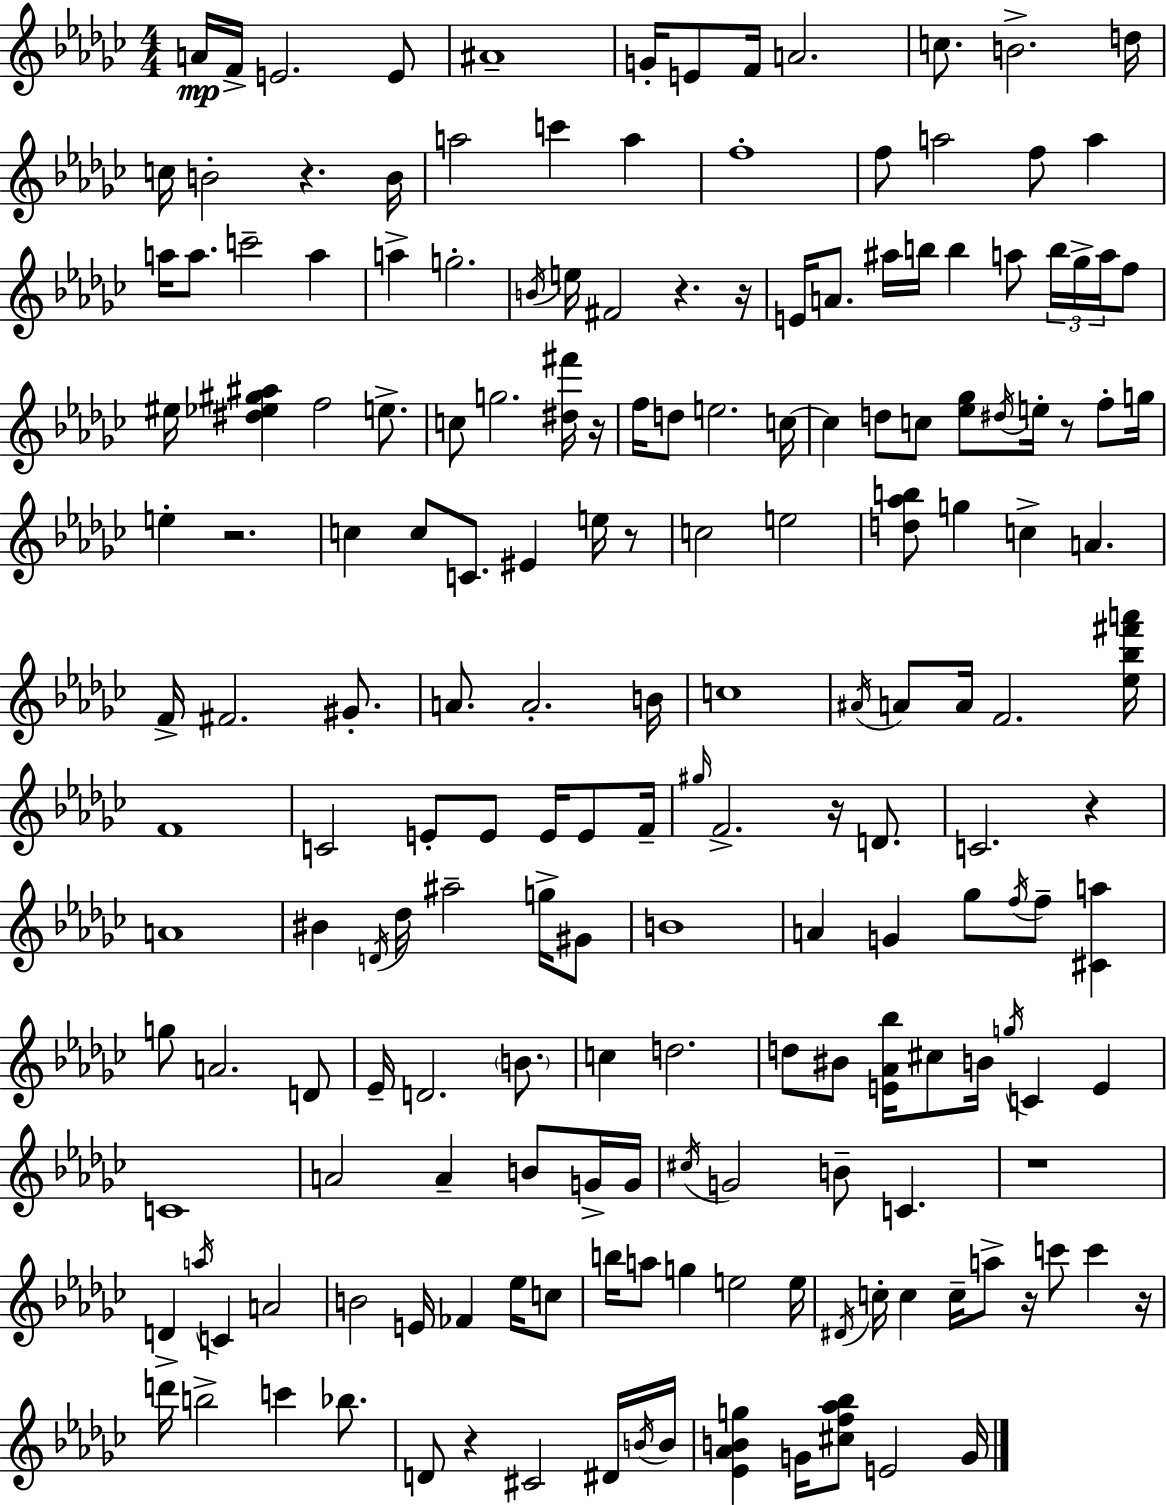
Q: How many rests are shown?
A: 13